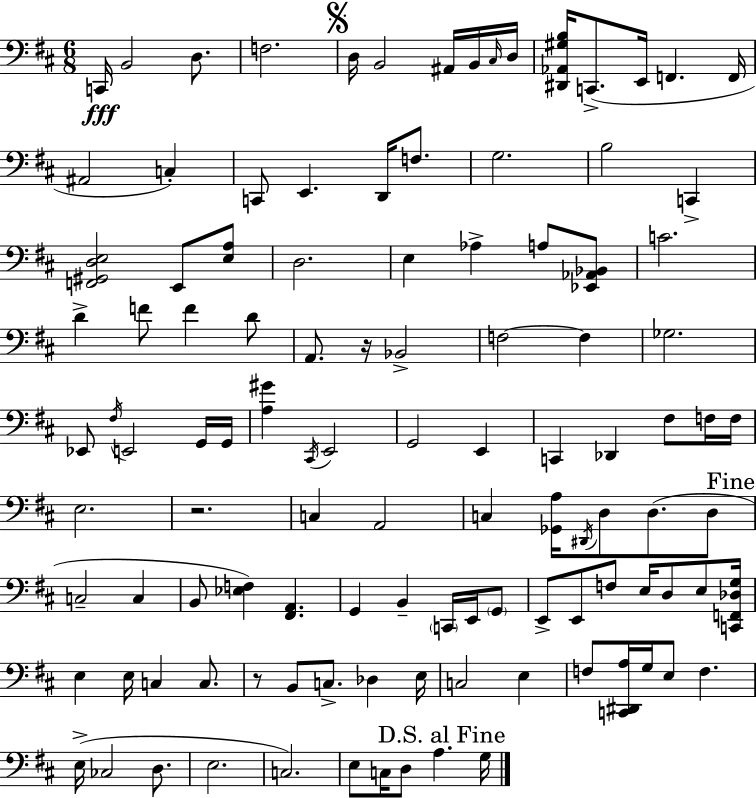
C2/s B2/h D3/e. F3/h. D3/s B2/h A#2/s B2/s {C#3/s} D3/s [D#2,Ab2,G#3,B3]/s C2/e. E2/s F2/q. F2/s A#2/h C3/q C2/e E2/q. D2/s F3/e. G3/h. B3/h C2/q [F2,G#2,D3,E3]/h E2/e [E3,A3]/e D3/h. E3/q Ab3/q A3/e [Eb2,Ab2,Bb2]/e C4/h. D4/q F4/e F4/q D4/e A2/e. R/s Bb2/h F3/h F3/q Gb3/h. Eb2/e {F#3/s} E2/h G2/s G2/s [A3,G#4]/q {C#2/s} E2/h G2/h E2/q C2/q Db2/q F#3/e F3/s F3/s E3/h. R/h. C3/q A2/h C3/q [Gb2,A3]/s {D#2/s} D3/e D3/e. D3/e C3/h C3/q B2/e [Eb3,F3]/q [F#2,A2]/q. G2/q B2/q C2/s E2/s G2/e E2/e E2/e F3/e E3/s D3/e E3/e [C2,F2,Db3,G3]/s E3/q E3/s C3/q C3/e. R/e B2/e C3/e. Db3/q E3/s C3/h E3/q F3/e [C2,D#2,A3]/s G3/s E3/e F3/q. E3/s Cb3/h D3/e. E3/h. C3/h. E3/e C3/s D3/e A3/q. G3/s